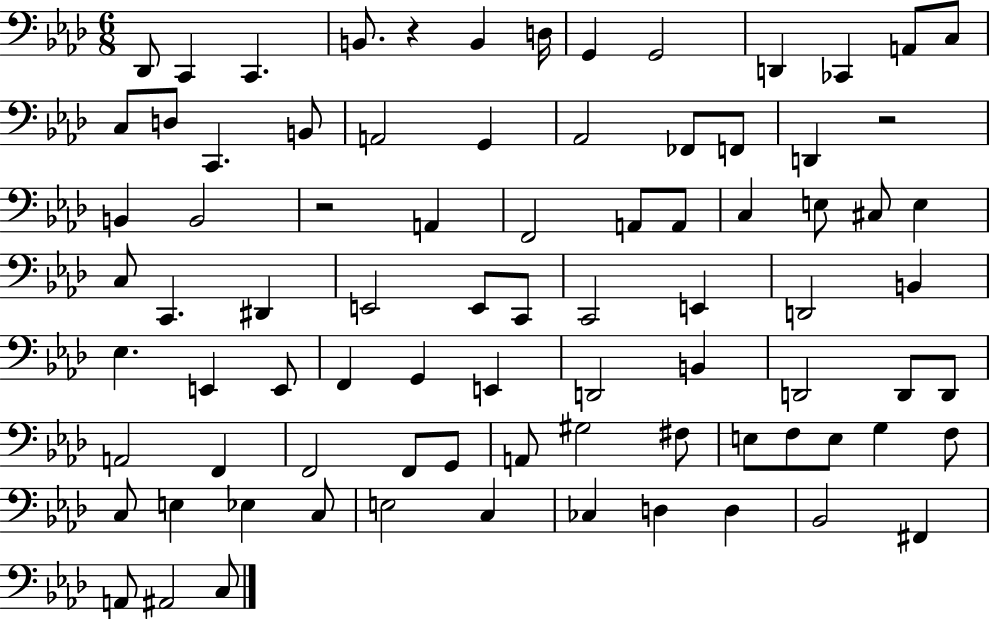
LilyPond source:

{
  \clef bass
  \numericTimeSignature
  \time 6/8
  \key aes \major
  des,8 c,4 c,4. | b,8. r4 b,4 d16 | g,4 g,2 | d,4 ces,4 a,8 c8 | \break c8 d8 c,4. b,8 | a,2 g,4 | aes,2 fes,8 f,8 | d,4 r2 | \break b,4 b,2 | r2 a,4 | f,2 a,8 a,8 | c4 e8 cis8 e4 | \break c8 c,4. dis,4 | e,2 e,8 c,8 | c,2 e,4 | d,2 b,4 | \break ees4. e,4 e,8 | f,4 g,4 e,4 | d,2 b,4 | d,2 d,8 d,8 | \break a,2 f,4 | f,2 f,8 g,8 | a,8 gis2 fis8 | e8 f8 e8 g4 f8 | \break c8 e4 ees4 c8 | e2 c4 | ces4 d4 d4 | bes,2 fis,4 | \break a,8 ais,2 c8 | \bar "|."
}